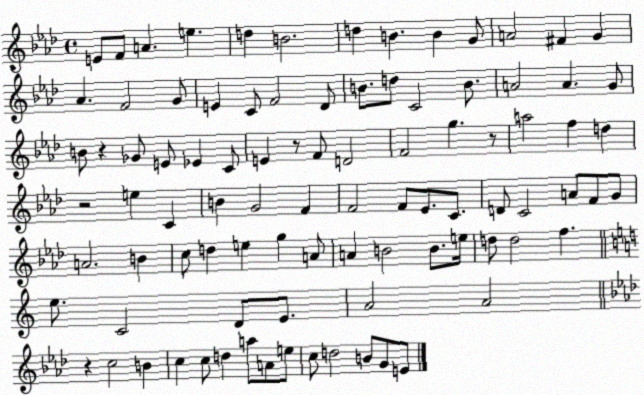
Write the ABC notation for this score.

X:1
T:
M:C
L:1/8
K:Ab
=E F =A3 =e3 | =d2 =B6 | =d2 =B3 =B2 G | =A4 ^F2 G2 |
A3 F4 G | =E2 C F4 D | =B3/2 =d C4 =B3/2 | =A4 =A3 G |
=B z2 _G =E _E2 C | =E2 z F =D4 | F4 g3 z | =a4 f2 =d2 |
z4 =e2 C2 | =B2 G4 F2 | F4 F E3/2 C3/2 | =D C4 =A F G |
=A6 =B2 | c =d2 =e2 g2 =A | =A2 =B4 =B3/2 =e/2 | =d =d4 f3 ||
K:C
e3/2 C4 D E3/2 | A4 A4 ||
K:Fm
z2 c4 =B2 | c2 c =d2 =a =A =e | c =d4 =B G =E |]